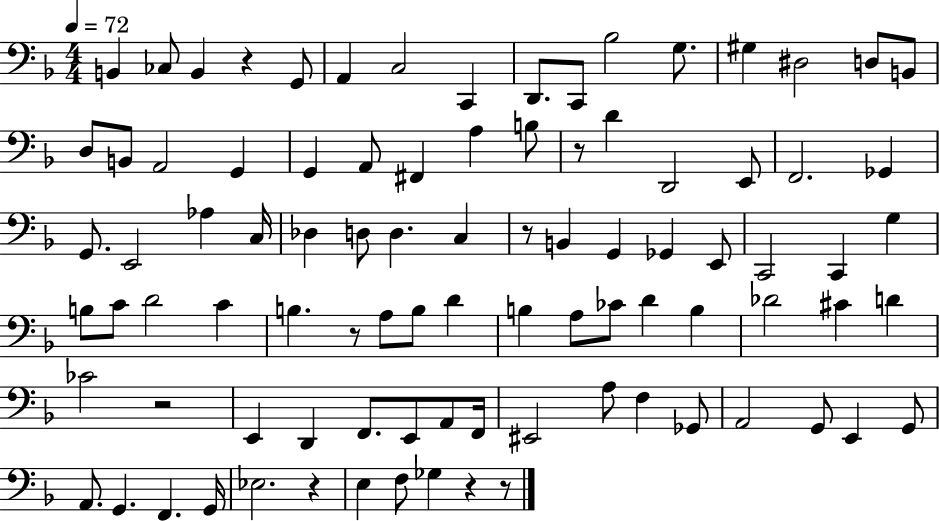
B2/q Cb3/e B2/q R/q G2/e A2/q C3/h C2/q D2/e. C2/e Bb3/h G3/e. G#3/q D#3/h D3/e B2/e D3/e B2/e A2/h G2/q G2/q A2/e F#2/q A3/q B3/e R/e D4/q D2/h E2/e F2/h. Gb2/q G2/e. E2/h Ab3/q C3/s Db3/q D3/e D3/q. C3/q R/e B2/q G2/q Gb2/q E2/e C2/h C2/q G3/q B3/e C4/e D4/h C4/q B3/q. R/e A3/e B3/e D4/q B3/q A3/e Cb4/e D4/q B3/q Db4/h C#4/q D4/q Cb4/h R/h E2/q D2/q F2/e. E2/e A2/e F2/s E#2/h A3/e F3/q Gb2/e A2/h G2/e E2/q G2/e A2/e. G2/q. F2/q. G2/s Eb3/h. R/q E3/q F3/e Gb3/q R/q R/e